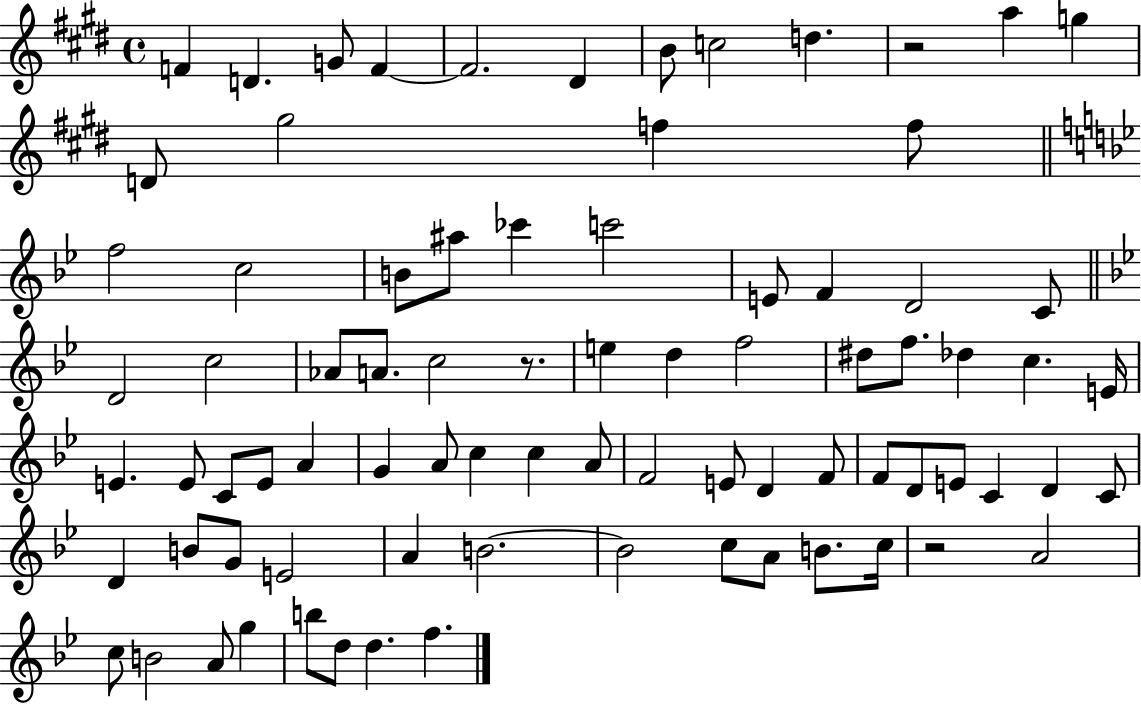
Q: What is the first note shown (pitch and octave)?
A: F4